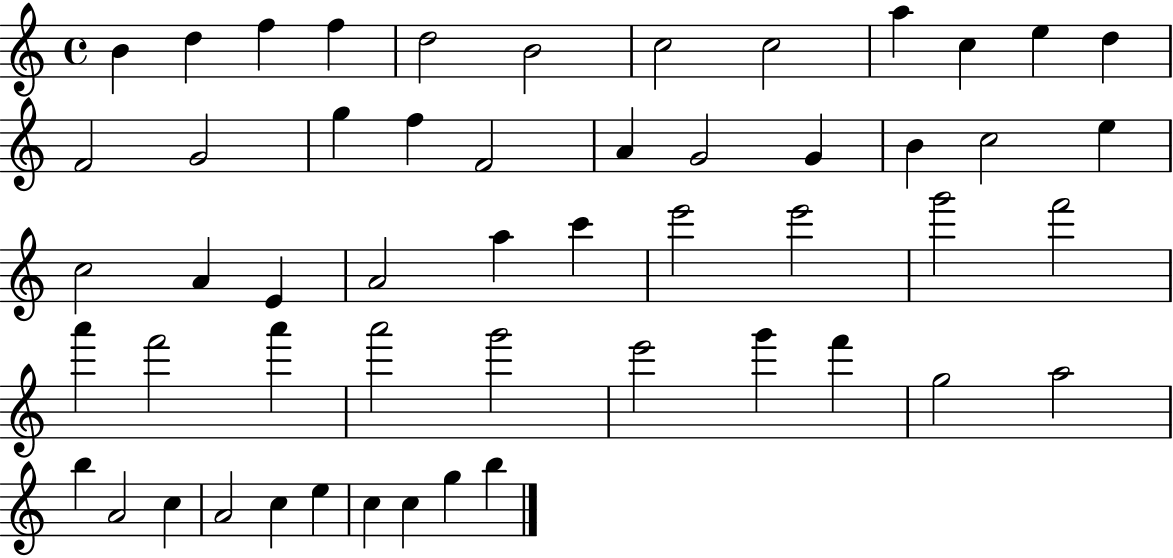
X:1
T:
M:C
L:1/8
K:C
B2 d2 f2 f2 | d4 B4 | c4 c4 | a2 c2 e2 d2 |
F4 G4 | g2 f2 F4 | A2 G4 G2 | B2 c4 e2 |
c4 A2 E2 | A4 a2 c'2 | e'4 e'4 | g'4 f'4 |
a'2 f'4 a'2 | a'4 g'4 | e'4 g'2 f'2 | g4 a4 |
b2 A4 c2 | A4 c2 e2 | c2 c2 g2 b2 |]